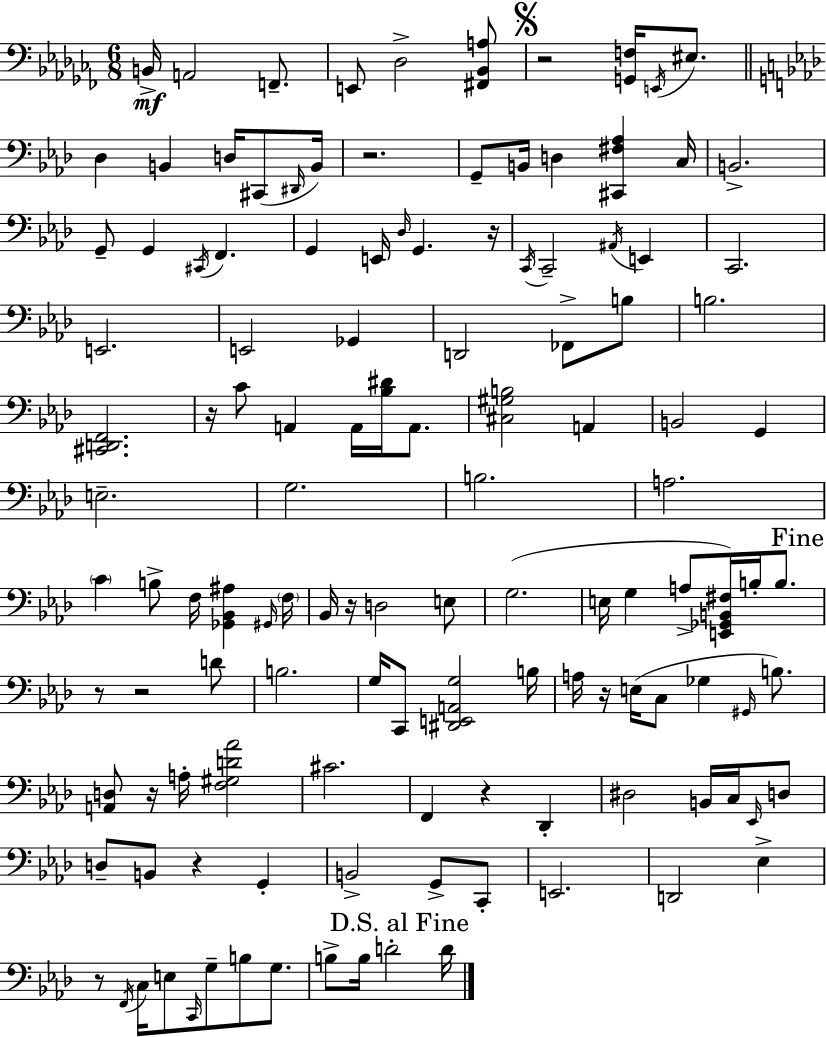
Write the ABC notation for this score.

X:1
T:
M:6/8
L:1/8
K:Abm clef=bass
!mf!!accent!=B,,/2 =A,,4 !tenuto!=F,,3/2 | =E,, !accent!D,4 [^F,,B,,=A,] !segno!| z4 [=G,,=F,]/2 {/=E,,/2} ^E,3/2 ||
K:Ab clef=bass
D,2 =B,,2 =D,/2 (^C,, {^D,,/2} =B,,/2) | z6 | !tenuto!G,, =B,,/2 =D,2 [^C,,^F,A,]2 =C,/2 | !accent!=B,,6 |
!tenuto!G,, G,,2 {/^C,,/2} F,,3 | G,,2 =E,,/2 {D,/2} G,,3 z/2 | {/C,,/2} !tenuto!C,,4 {/^A,,/2} =E,,2 | C,,6 |
=E,,6 | =E,,4 _G,,2 | =D,,4 !accent!_F,, =B, | =B,6 |
[^C,,=D,,F,,]6 | z/2 C =A,,2 =A,,/2 [B,^D]/2 =A,,3/2 | [^C,^G,=B,]4 =A,,2 | =B,,4 G,,2 |
!tenuto!=E,6 | G,6 | =B,6 | =A,6 |
C2 !accent!=B, F,/2 [_G,,_B,,^A,]2 {^G,,/2} F,/2 | B,,/2 z/2 =D,4 =E, | (G,6 | =E,/2 G,2 !accent!=A, [=E,,_G,,=B,,^F,]/2) .=B,/2 =B,3/2 "^Fine"|
z z4 =D | =B,6 | G,/2 C,, [^D,,=E,,=A,,G,]4 =B,/2 | =A,/2 z/2 (=E,/2 C, _G,2 {^G,,/2} =B,3/2) |
[=A,,=D,] z/2 .=A,/2 [F,^G,=D_A]4 | ^C6 | F,,2 z2 .D,,2 | ^D,4 =B,,/2 C,/2 {E,,/2} =D, |
!tenuto!=D, =B,, z2 .G,,2 | !accent!=B,,4 !accent!G,, .C,, | =E,,6 | =D,,4 !accent!E,2 |
z {/F,,/2} C,/2 =E, {C,,/2} !tenuto!G, =B, G,3/2 | !accent!=B, =B,/2 .=D4 =D/2 "^D.S. al Fine"|]